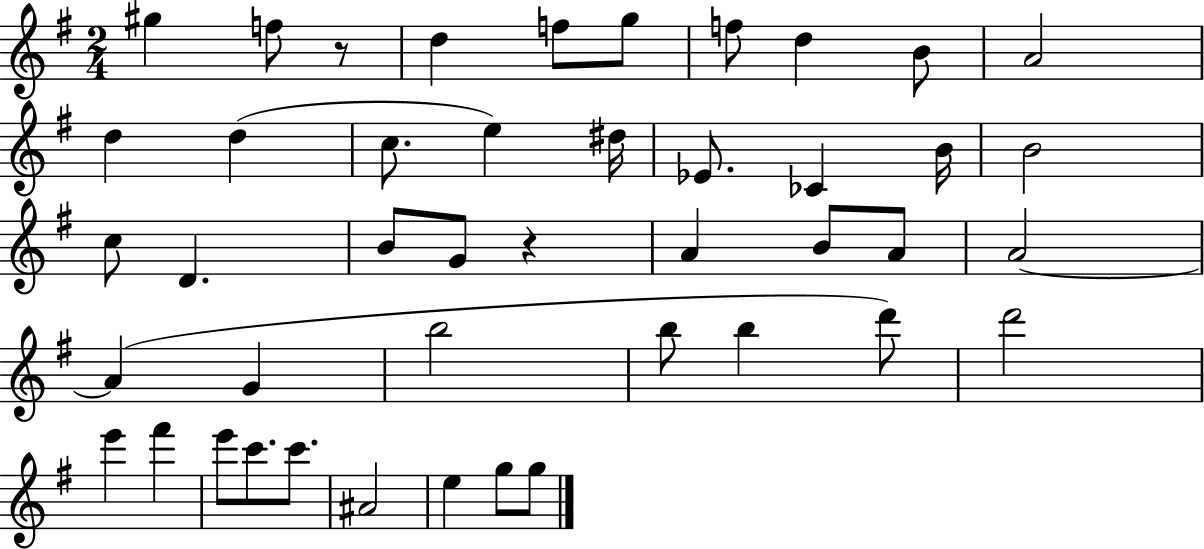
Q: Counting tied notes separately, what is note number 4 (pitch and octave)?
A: F5